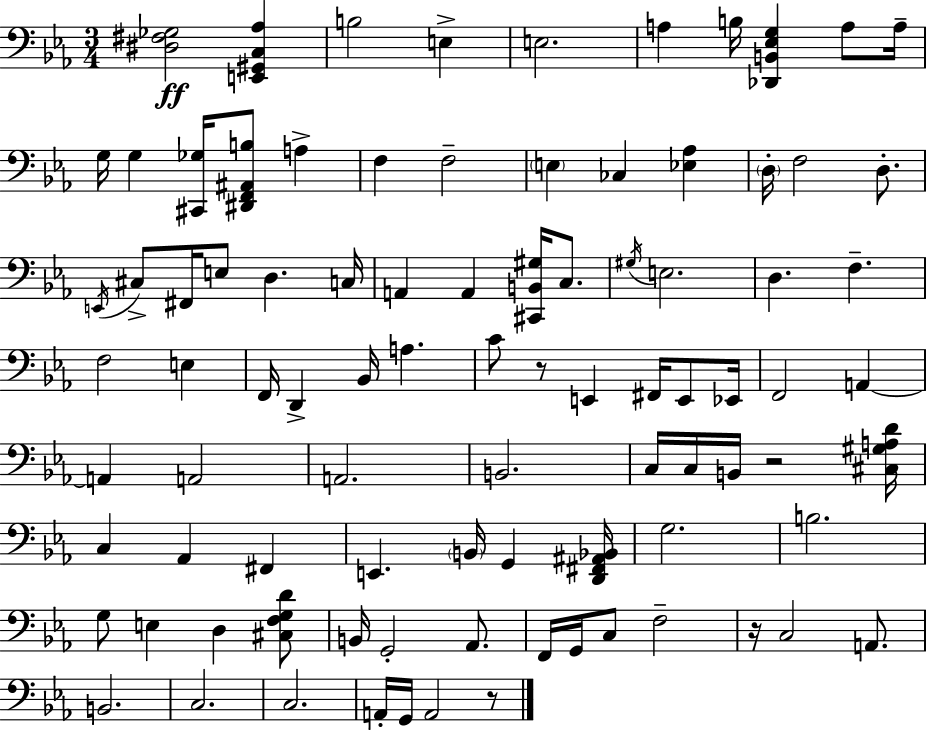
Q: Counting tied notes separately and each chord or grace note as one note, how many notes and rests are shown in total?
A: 90